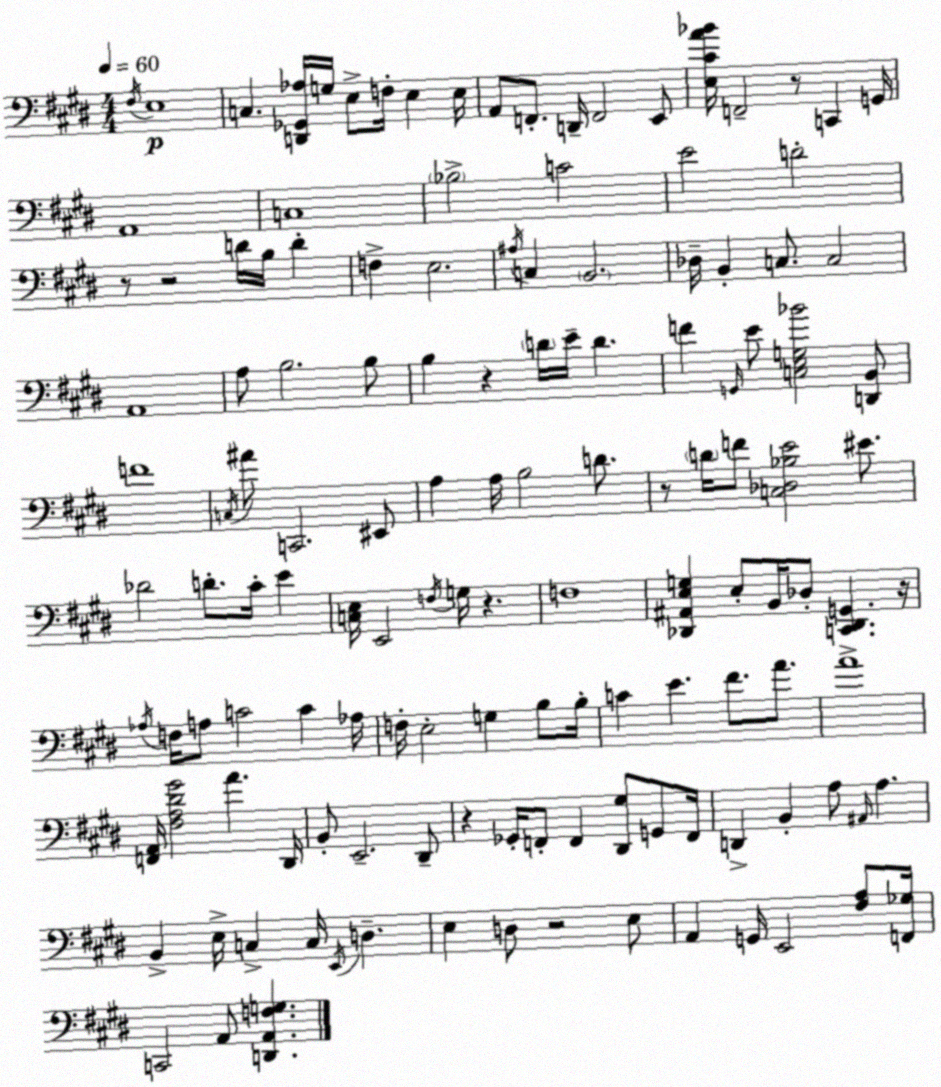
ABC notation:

X:1
T:
M:4/4
L:1/8
Q:1/4=60
K:E clef=bass
{/F,/2} !p!E,8 | =C,3 [=D,,_G,,_A,]/2 =G,/2 !accent!E, .=F,/2 E,2 E,/2 | A,, .=F,,3/2 !tenuto!=D,,/2 =F,,4 E,, | [E,CA_B]/2 !tenuto!=F,,4 z =C,,2 =G,,/2 |
A,,8 | =C,8 | !accent!_B,4 =C4 | E4 .=D4 |
z z4 =D/2 B,/2 .=D2 | !accent!=F,2 E,6 | {/^A,/2} =C,2 B,,6 | !tenuto!_D,/2 .B,,2 =C,3/2 =C,4 |
A,,8 | A, B,6 B, | B,2 z2 =D/2 !tenuto!E/2 =D3 | =F2 {=G,,/2} E [=C,E,=G,_B]4 [=D,,=B,,] |
=F8 | {/=C,/2} ^A =C,,6 ^E,, | A,2 A,/2 B,4 =D3/2 | z =D/2 =F [=C,_D,_B,E]4 ^E3/2 |
_D4 .=D3/2 .C/2 E2 | [=C,E,]/2 E,,4 {/=F,/2} =G,/2 z3 | =F,8 | [_D,,^A,,E,=G,]2 .E, B,,/2 ._D, [=C,,_D,,=G,,]3 z/2 |
{/_A,/2} =F,/2 =A, =C4 =C2 _A,/2 | .=F,/2 .E,4 =G,2 B, .B,/2 | =C2 E3 F3/2 A3/2 | !accent!A8 |
[=F,,A,,]/2 [^F,A,DG]4 A3 D,,/2 | .B,, !tenuto!E,,6 !tenuto!D,, | z2 ._G,,/2 .=F,, =F,,2 [D,,^G,] =G,, =F,,/2 | !accent!=D,,2 .B,,2 A, {^A,,/2} =A,3 |
!accent!B,,2 !accent!E,/2 !accent!=C,2 =C,/2 {/E,,/2} !tenuto!=D,3 | E,2 =D, z4 E, | A,,2 =G,,/2 E,,4 [F,A,] [=F,,_G,]/2 | =C,,4 A,, [=D,,A,,=F,=G,]3 |]